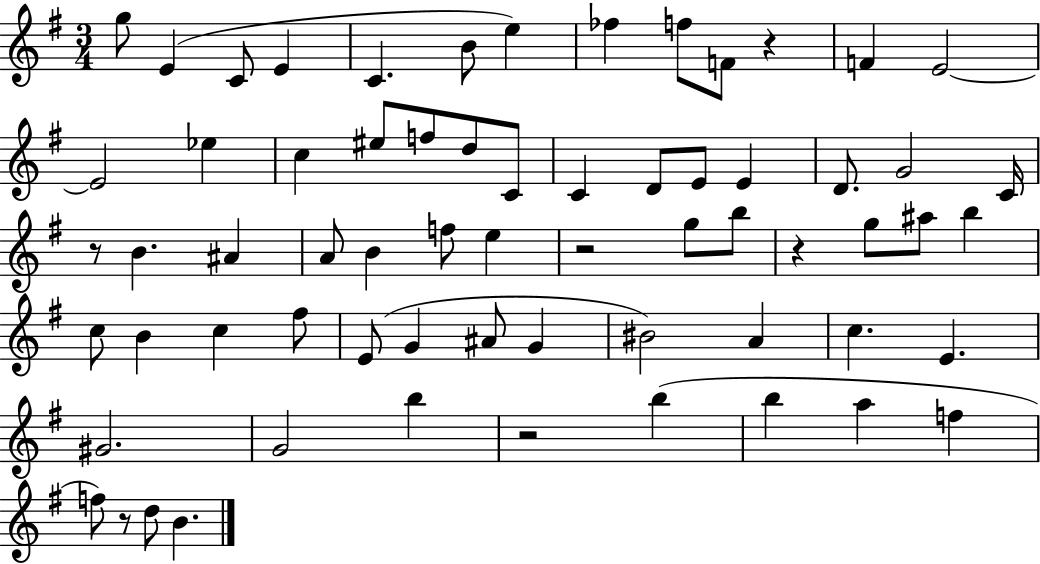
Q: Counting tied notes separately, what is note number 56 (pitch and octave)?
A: F5